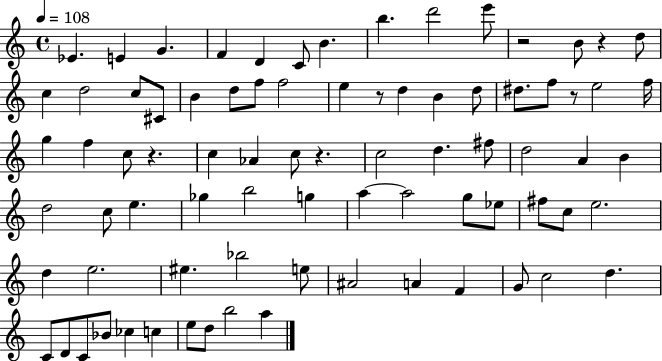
{
  \clef treble
  \time 4/4
  \defaultTimeSignature
  \key c \major
  \tempo 4 = 108
  ees'4. e'4 g'4. | f'4 d'4 c'8 b'4. | b''4. d'''2 e'''8 | r2 b'8 r4 d''8 | \break c''4 d''2 c''8 cis'8 | b'4 d''8 f''8 f''2 | e''4 r8 d''4 b'4 d''8 | dis''8. f''8 r8 e''2 f''16 | \break g''4 f''4 c''8 r4. | c''4 aes'4 c''8 r4. | c''2 d''4. fis''8 | d''2 a'4 b'4 | \break d''2 c''8 e''4. | ges''4 b''2 g''4 | a''4~ a''2 g''8 ees''8 | fis''8 c''8 e''2. | \break d''4 e''2. | eis''4. bes''2 e''8 | ais'2 a'4 f'4 | g'8 c''2 d''4. | \break c'8 d'8 c'8 bes'8 ces''4 c''4 | e''8 d''8 b''2 a''4 | \bar "|."
}